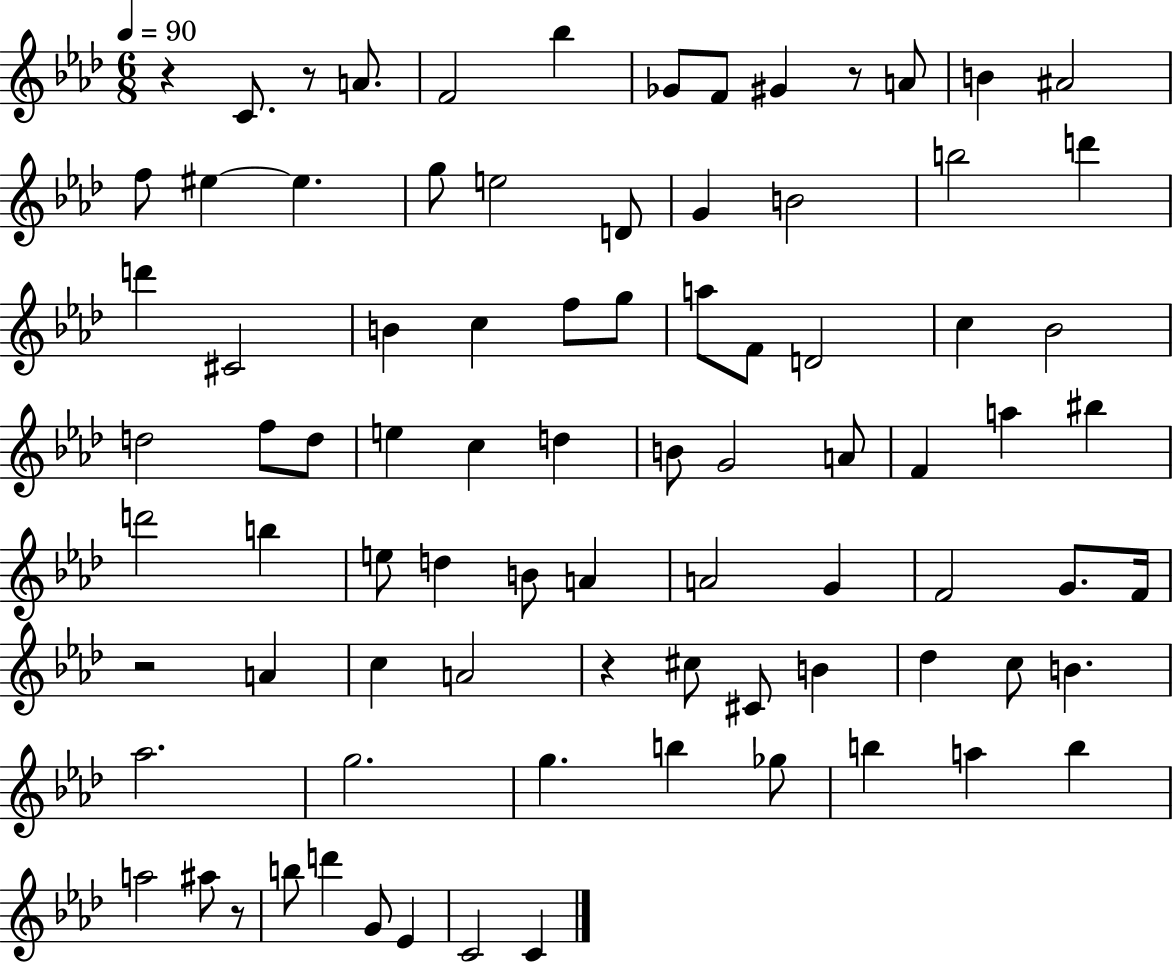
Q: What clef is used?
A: treble